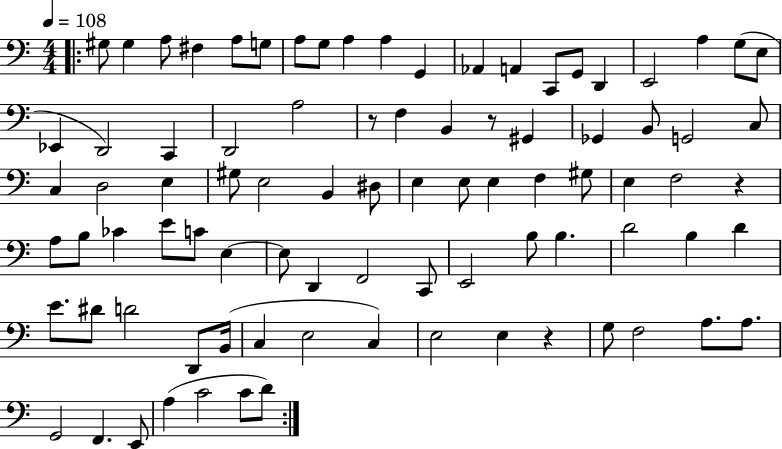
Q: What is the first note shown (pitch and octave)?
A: G#3